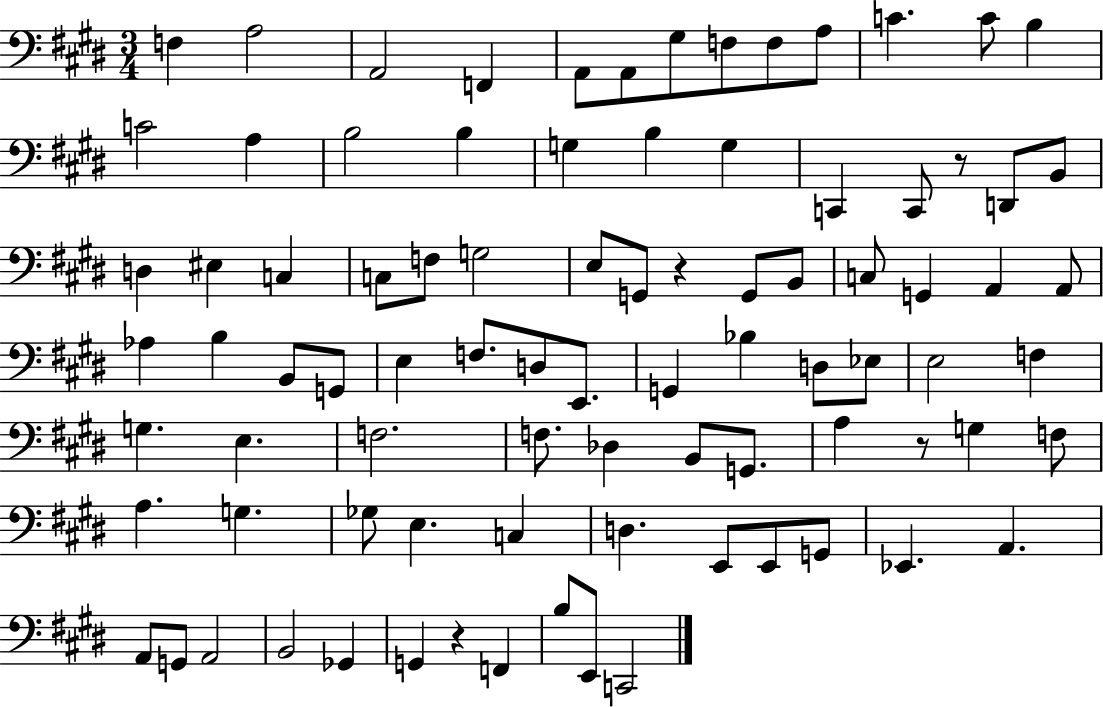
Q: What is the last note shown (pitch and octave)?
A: C2